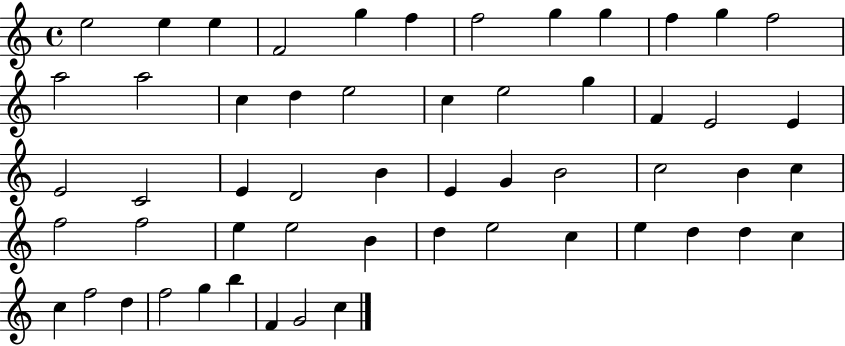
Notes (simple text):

E5/h E5/q E5/q F4/h G5/q F5/q F5/h G5/q G5/q F5/q G5/q F5/h A5/h A5/h C5/q D5/q E5/h C5/q E5/h G5/q F4/q E4/h E4/q E4/h C4/h E4/q D4/h B4/q E4/q G4/q B4/h C5/h B4/q C5/q F5/h F5/h E5/q E5/h B4/q D5/q E5/h C5/q E5/q D5/q D5/q C5/q C5/q F5/h D5/q F5/h G5/q B5/q F4/q G4/h C5/q